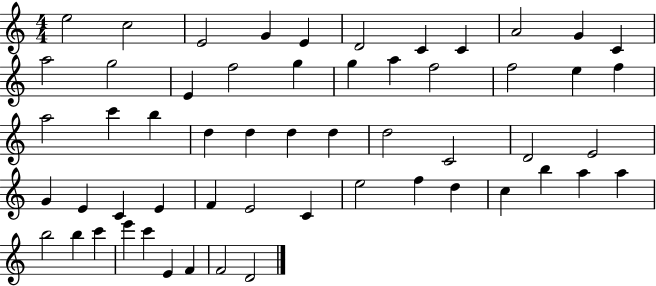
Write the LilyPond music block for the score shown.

{
  \clef treble
  \numericTimeSignature
  \time 4/4
  \key c \major
  e''2 c''2 | e'2 g'4 e'4 | d'2 c'4 c'4 | a'2 g'4 c'4 | \break a''2 g''2 | e'4 f''2 g''4 | g''4 a''4 f''2 | f''2 e''4 f''4 | \break a''2 c'''4 b''4 | d''4 d''4 d''4 d''4 | d''2 c'2 | d'2 e'2 | \break g'4 e'4 c'4 e'4 | f'4 e'2 c'4 | e''2 f''4 d''4 | c''4 b''4 a''4 a''4 | \break b''2 b''4 c'''4 | e'''4 c'''4 e'4 f'4 | f'2 d'2 | \bar "|."
}